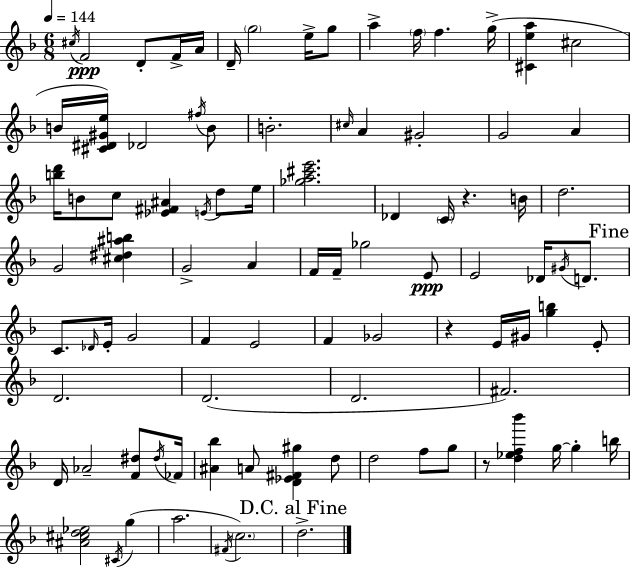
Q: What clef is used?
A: treble